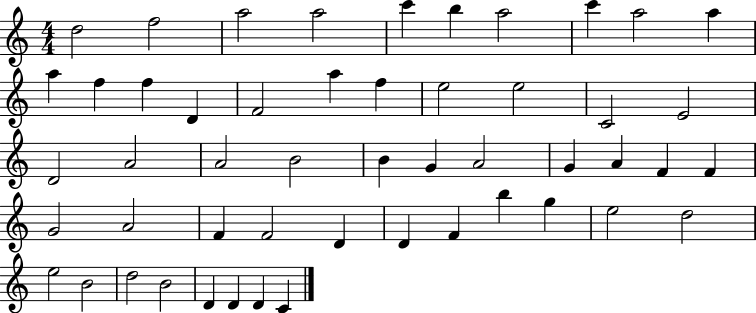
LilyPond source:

{
  \clef treble
  \numericTimeSignature
  \time 4/4
  \key c \major
  d''2 f''2 | a''2 a''2 | c'''4 b''4 a''2 | c'''4 a''2 a''4 | \break a''4 f''4 f''4 d'4 | f'2 a''4 f''4 | e''2 e''2 | c'2 e'2 | \break d'2 a'2 | a'2 b'2 | b'4 g'4 a'2 | g'4 a'4 f'4 f'4 | \break g'2 a'2 | f'4 f'2 d'4 | d'4 f'4 b''4 g''4 | e''2 d''2 | \break e''2 b'2 | d''2 b'2 | d'4 d'4 d'4 c'4 | \bar "|."
}